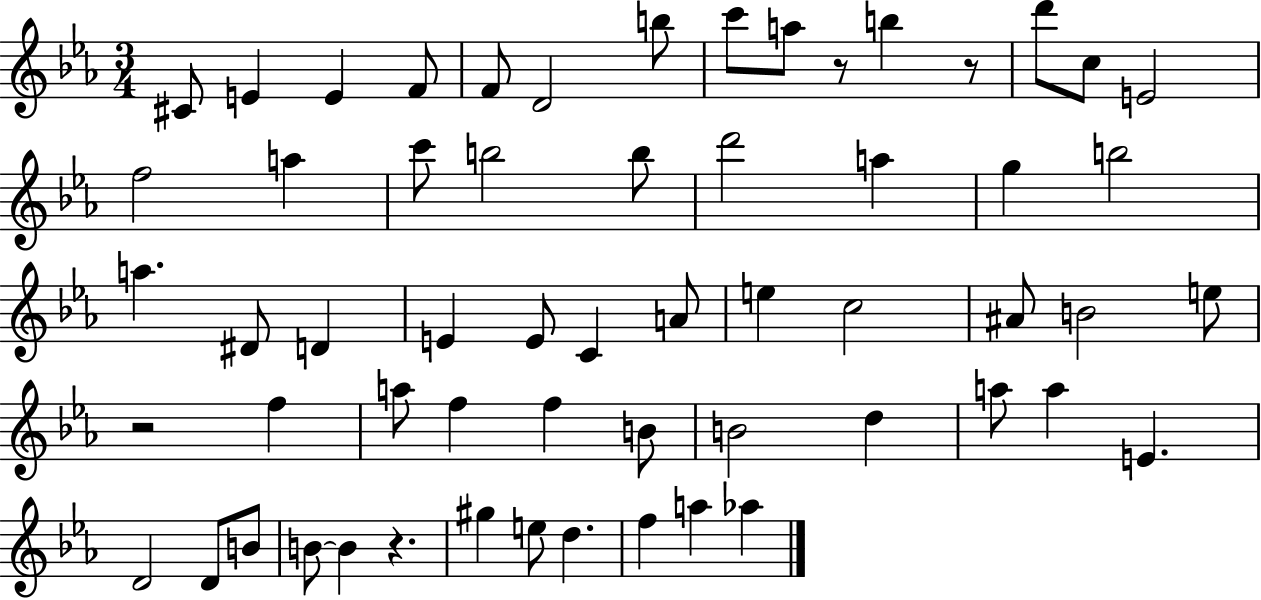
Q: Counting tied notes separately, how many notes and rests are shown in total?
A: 59